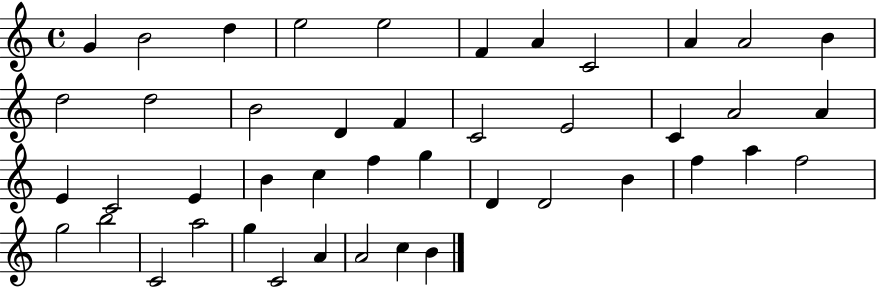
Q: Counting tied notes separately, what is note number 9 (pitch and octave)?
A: A4